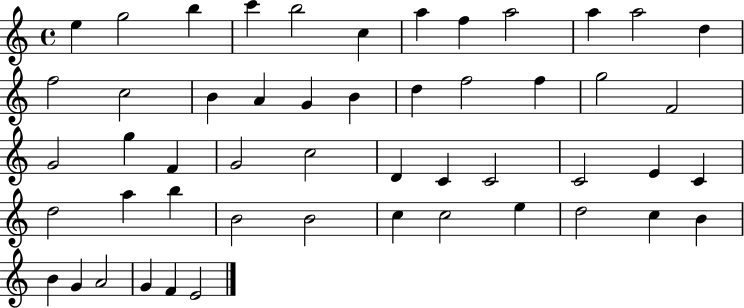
E5/q G5/h B5/q C6/q B5/h C5/q A5/q F5/q A5/h A5/q A5/h D5/q F5/h C5/h B4/q A4/q G4/q B4/q D5/q F5/h F5/q G5/h F4/h G4/h G5/q F4/q G4/h C5/h D4/q C4/q C4/h C4/h E4/q C4/q D5/h A5/q B5/q B4/h B4/h C5/q C5/h E5/q D5/h C5/q B4/q B4/q G4/q A4/h G4/q F4/q E4/h